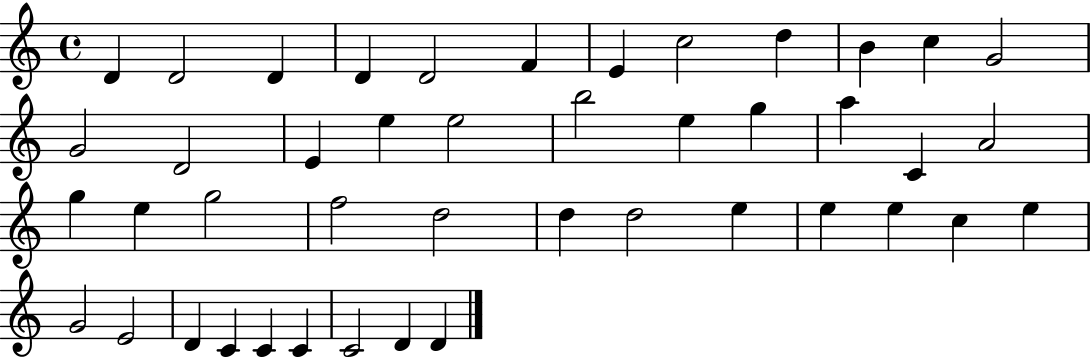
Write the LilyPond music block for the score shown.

{
  \clef treble
  \time 4/4
  \defaultTimeSignature
  \key c \major
  d'4 d'2 d'4 | d'4 d'2 f'4 | e'4 c''2 d''4 | b'4 c''4 g'2 | \break g'2 d'2 | e'4 e''4 e''2 | b''2 e''4 g''4 | a''4 c'4 a'2 | \break g''4 e''4 g''2 | f''2 d''2 | d''4 d''2 e''4 | e''4 e''4 c''4 e''4 | \break g'2 e'2 | d'4 c'4 c'4 c'4 | c'2 d'4 d'4 | \bar "|."
}